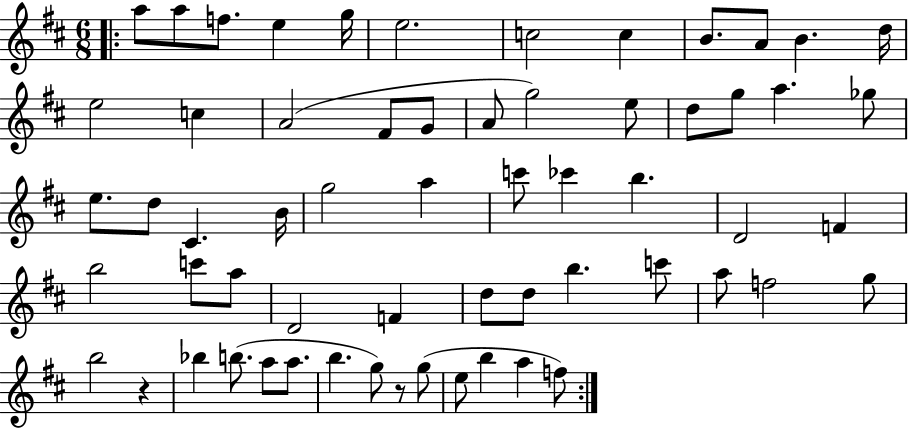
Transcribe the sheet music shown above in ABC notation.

X:1
T:
M:6/8
L:1/8
K:D
|: a a =f3/2 e2 g/2 | e6 | =c4 =c2 | B3/2 A B3 d/2 |
e4 =c2 | (A4 F G | A g4) e | d g a3 _g |
e3/2 d C3 B/2 | g4 a2 | =c' _c'2 b3 | D4 =F2 |
b4 =c' a | D4 =F2 | d d b3 =c' | a =f4 g |
b4 z2 | _b2 (=b3/2 a a3/2 | b3 g) z (g | e b2 a2 =f) :|